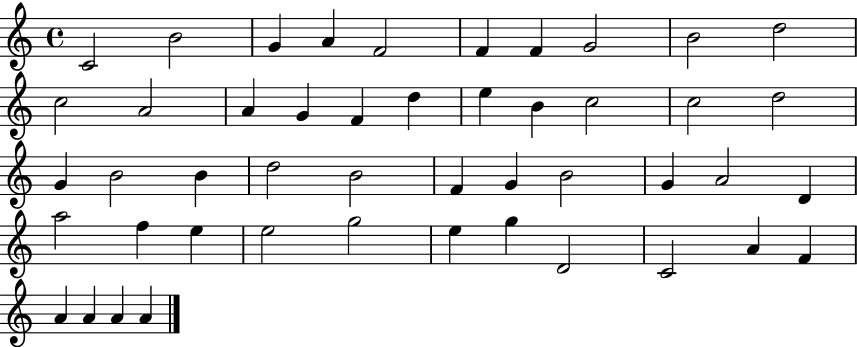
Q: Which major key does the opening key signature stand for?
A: C major